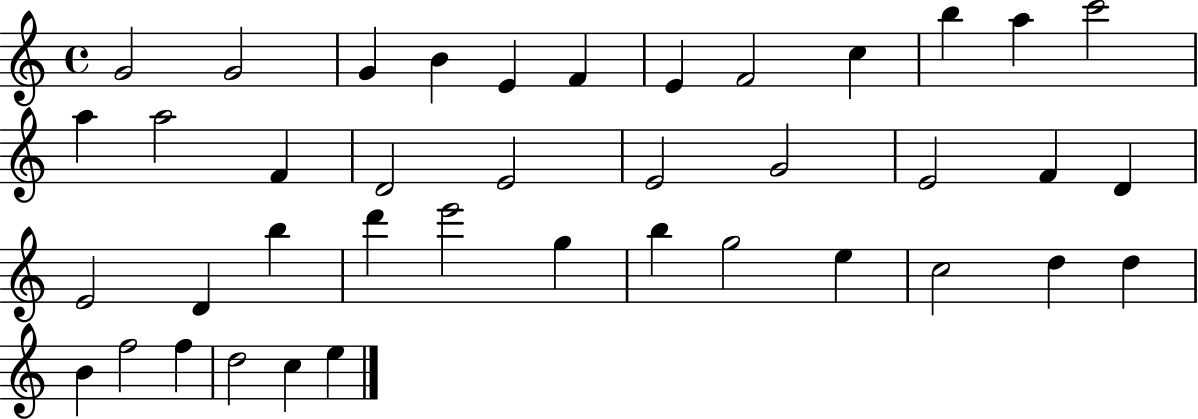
X:1
T:
M:C
L:1/8
K:C
G4 G4 | G2 B2 E2 F2 | E2 F4 c2 | b2 a2 c'4 |
a2 a4 F2 | D4 E4 | E4 G4 | E4 F2 D2 |
E4 D2 b2 | d'2 e'4 g2 | b2 g4 e2 | c4 d2 d2 |
B2 f4 f2 | d4 c2 e2 |]